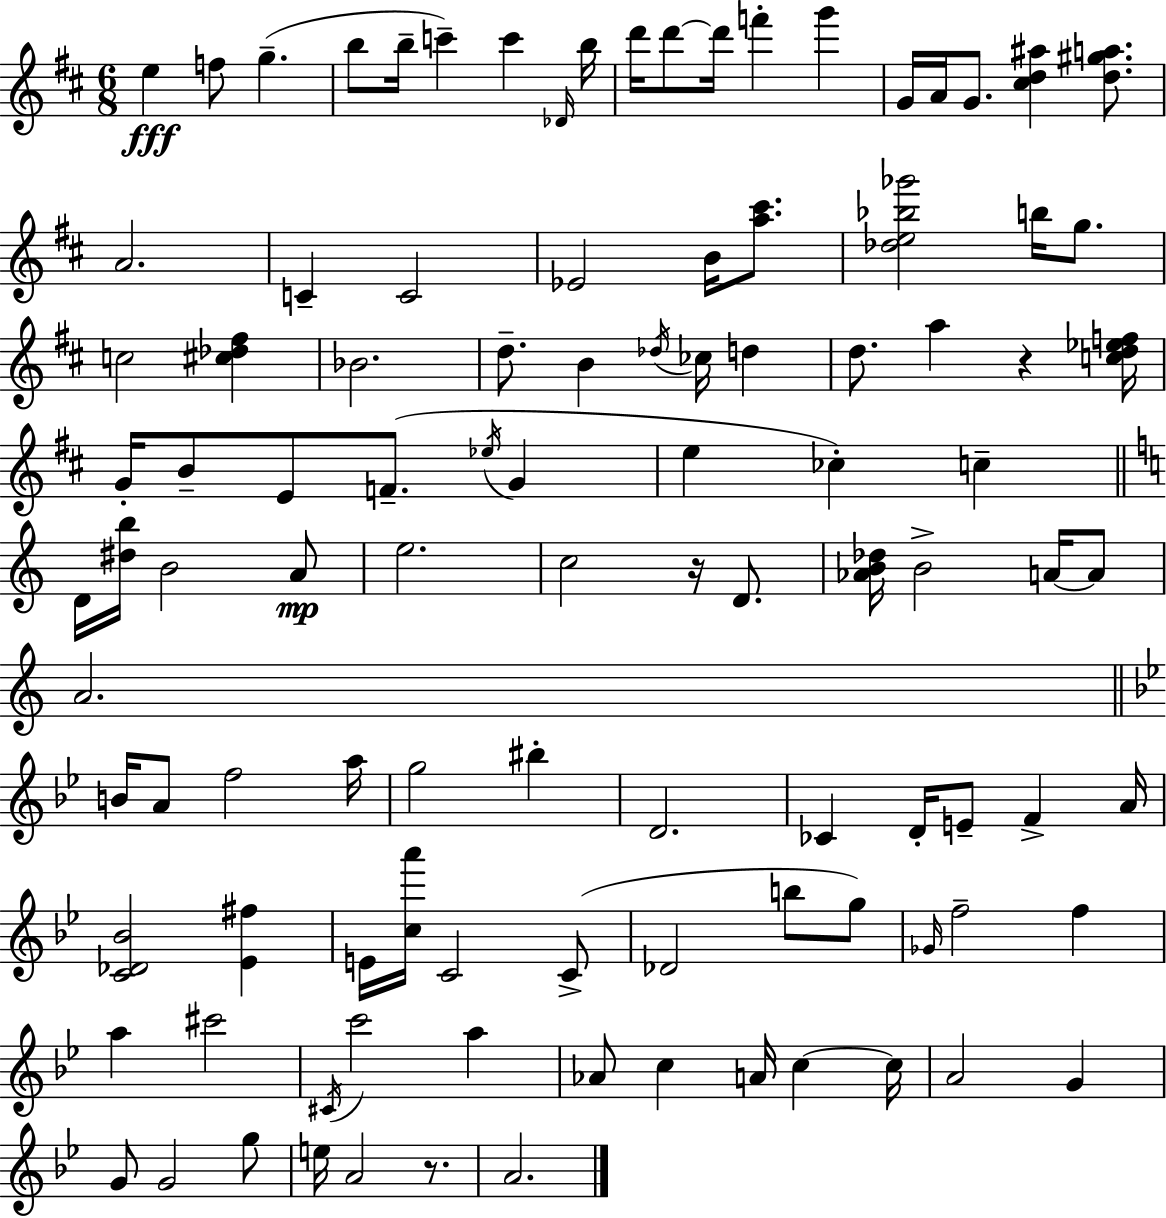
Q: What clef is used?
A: treble